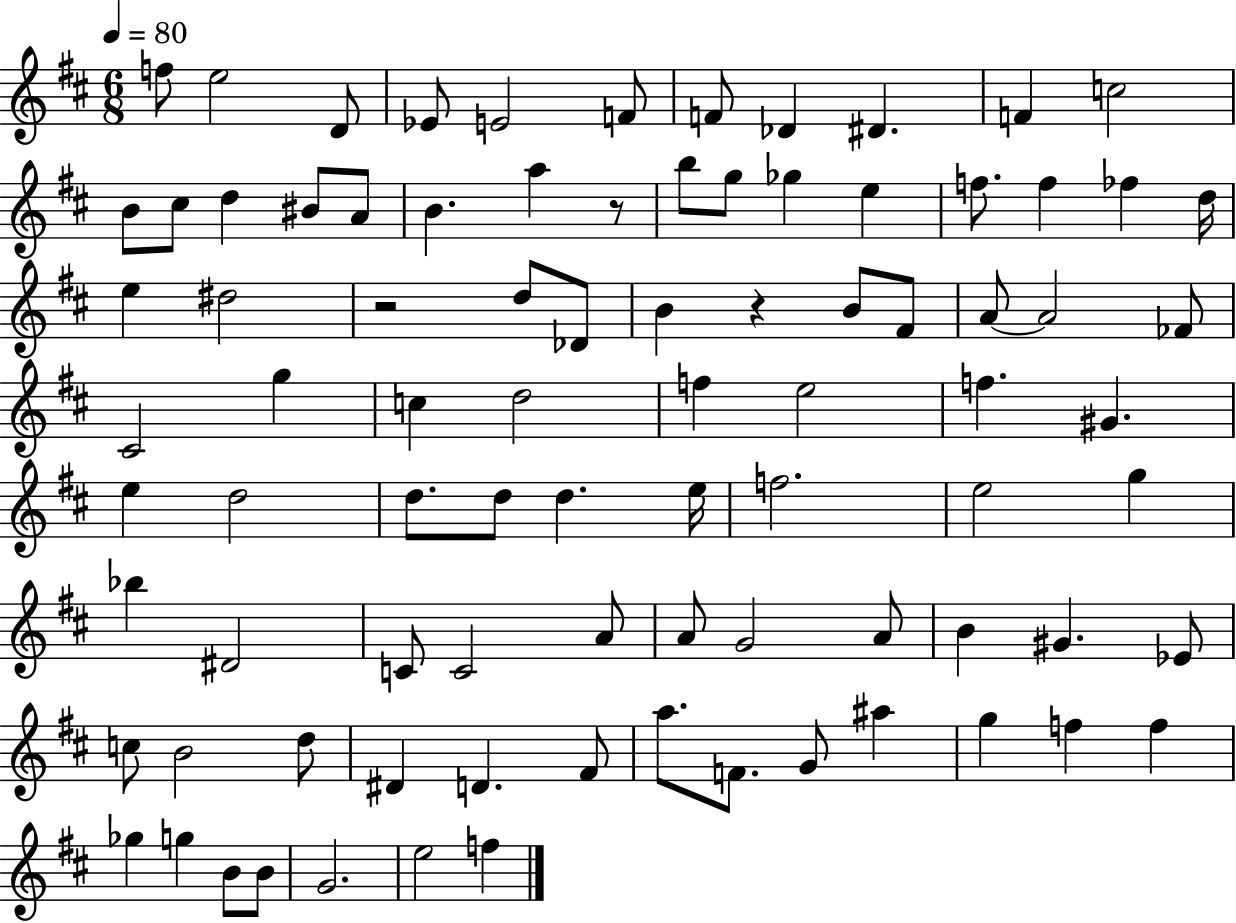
X:1
T:
M:6/8
L:1/8
Q:1/4=80
K:D
=f e4 D | _E =E4 =F | =F _D2 ^D3 | =F2 =c4 |
B c d2 ^B A | B3 a2 z | b g _g2 e2 | =f3/2 =f2 _f2 d/2 |
e2 ^d4 | z4 d _D | B2 z2 B F | A- A4 _F |
C4 g2 | =c2 d4 | =f2 e4 | =f3 ^G3 |
e2 d4 | d3/2 d d3 e/2 | =f6 | e4 g2 |
_b2 ^D4 | =C =C4 A | A G4 A | B2 ^G3 _E |
=c B4 d | ^D2 =D3 F | a3/2 =F3/2 G ^a2 | g2 =f2 =f2 |
_g2 =g2 B B | G6 | e4 =f2 |]